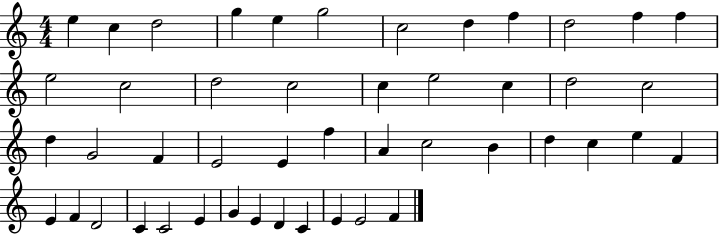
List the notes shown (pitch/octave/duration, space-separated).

E5/q C5/q D5/h G5/q E5/q G5/h C5/h D5/q F5/q D5/h F5/q F5/q E5/h C5/h D5/h C5/h C5/q E5/h C5/q D5/h C5/h D5/q G4/h F4/q E4/h E4/q F5/q A4/q C5/h B4/q D5/q C5/q E5/q F4/q E4/q F4/q D4/h C4/q C4/h E4/q G4/q E4/q D4/q C4/q E4/q E4/h F4/q